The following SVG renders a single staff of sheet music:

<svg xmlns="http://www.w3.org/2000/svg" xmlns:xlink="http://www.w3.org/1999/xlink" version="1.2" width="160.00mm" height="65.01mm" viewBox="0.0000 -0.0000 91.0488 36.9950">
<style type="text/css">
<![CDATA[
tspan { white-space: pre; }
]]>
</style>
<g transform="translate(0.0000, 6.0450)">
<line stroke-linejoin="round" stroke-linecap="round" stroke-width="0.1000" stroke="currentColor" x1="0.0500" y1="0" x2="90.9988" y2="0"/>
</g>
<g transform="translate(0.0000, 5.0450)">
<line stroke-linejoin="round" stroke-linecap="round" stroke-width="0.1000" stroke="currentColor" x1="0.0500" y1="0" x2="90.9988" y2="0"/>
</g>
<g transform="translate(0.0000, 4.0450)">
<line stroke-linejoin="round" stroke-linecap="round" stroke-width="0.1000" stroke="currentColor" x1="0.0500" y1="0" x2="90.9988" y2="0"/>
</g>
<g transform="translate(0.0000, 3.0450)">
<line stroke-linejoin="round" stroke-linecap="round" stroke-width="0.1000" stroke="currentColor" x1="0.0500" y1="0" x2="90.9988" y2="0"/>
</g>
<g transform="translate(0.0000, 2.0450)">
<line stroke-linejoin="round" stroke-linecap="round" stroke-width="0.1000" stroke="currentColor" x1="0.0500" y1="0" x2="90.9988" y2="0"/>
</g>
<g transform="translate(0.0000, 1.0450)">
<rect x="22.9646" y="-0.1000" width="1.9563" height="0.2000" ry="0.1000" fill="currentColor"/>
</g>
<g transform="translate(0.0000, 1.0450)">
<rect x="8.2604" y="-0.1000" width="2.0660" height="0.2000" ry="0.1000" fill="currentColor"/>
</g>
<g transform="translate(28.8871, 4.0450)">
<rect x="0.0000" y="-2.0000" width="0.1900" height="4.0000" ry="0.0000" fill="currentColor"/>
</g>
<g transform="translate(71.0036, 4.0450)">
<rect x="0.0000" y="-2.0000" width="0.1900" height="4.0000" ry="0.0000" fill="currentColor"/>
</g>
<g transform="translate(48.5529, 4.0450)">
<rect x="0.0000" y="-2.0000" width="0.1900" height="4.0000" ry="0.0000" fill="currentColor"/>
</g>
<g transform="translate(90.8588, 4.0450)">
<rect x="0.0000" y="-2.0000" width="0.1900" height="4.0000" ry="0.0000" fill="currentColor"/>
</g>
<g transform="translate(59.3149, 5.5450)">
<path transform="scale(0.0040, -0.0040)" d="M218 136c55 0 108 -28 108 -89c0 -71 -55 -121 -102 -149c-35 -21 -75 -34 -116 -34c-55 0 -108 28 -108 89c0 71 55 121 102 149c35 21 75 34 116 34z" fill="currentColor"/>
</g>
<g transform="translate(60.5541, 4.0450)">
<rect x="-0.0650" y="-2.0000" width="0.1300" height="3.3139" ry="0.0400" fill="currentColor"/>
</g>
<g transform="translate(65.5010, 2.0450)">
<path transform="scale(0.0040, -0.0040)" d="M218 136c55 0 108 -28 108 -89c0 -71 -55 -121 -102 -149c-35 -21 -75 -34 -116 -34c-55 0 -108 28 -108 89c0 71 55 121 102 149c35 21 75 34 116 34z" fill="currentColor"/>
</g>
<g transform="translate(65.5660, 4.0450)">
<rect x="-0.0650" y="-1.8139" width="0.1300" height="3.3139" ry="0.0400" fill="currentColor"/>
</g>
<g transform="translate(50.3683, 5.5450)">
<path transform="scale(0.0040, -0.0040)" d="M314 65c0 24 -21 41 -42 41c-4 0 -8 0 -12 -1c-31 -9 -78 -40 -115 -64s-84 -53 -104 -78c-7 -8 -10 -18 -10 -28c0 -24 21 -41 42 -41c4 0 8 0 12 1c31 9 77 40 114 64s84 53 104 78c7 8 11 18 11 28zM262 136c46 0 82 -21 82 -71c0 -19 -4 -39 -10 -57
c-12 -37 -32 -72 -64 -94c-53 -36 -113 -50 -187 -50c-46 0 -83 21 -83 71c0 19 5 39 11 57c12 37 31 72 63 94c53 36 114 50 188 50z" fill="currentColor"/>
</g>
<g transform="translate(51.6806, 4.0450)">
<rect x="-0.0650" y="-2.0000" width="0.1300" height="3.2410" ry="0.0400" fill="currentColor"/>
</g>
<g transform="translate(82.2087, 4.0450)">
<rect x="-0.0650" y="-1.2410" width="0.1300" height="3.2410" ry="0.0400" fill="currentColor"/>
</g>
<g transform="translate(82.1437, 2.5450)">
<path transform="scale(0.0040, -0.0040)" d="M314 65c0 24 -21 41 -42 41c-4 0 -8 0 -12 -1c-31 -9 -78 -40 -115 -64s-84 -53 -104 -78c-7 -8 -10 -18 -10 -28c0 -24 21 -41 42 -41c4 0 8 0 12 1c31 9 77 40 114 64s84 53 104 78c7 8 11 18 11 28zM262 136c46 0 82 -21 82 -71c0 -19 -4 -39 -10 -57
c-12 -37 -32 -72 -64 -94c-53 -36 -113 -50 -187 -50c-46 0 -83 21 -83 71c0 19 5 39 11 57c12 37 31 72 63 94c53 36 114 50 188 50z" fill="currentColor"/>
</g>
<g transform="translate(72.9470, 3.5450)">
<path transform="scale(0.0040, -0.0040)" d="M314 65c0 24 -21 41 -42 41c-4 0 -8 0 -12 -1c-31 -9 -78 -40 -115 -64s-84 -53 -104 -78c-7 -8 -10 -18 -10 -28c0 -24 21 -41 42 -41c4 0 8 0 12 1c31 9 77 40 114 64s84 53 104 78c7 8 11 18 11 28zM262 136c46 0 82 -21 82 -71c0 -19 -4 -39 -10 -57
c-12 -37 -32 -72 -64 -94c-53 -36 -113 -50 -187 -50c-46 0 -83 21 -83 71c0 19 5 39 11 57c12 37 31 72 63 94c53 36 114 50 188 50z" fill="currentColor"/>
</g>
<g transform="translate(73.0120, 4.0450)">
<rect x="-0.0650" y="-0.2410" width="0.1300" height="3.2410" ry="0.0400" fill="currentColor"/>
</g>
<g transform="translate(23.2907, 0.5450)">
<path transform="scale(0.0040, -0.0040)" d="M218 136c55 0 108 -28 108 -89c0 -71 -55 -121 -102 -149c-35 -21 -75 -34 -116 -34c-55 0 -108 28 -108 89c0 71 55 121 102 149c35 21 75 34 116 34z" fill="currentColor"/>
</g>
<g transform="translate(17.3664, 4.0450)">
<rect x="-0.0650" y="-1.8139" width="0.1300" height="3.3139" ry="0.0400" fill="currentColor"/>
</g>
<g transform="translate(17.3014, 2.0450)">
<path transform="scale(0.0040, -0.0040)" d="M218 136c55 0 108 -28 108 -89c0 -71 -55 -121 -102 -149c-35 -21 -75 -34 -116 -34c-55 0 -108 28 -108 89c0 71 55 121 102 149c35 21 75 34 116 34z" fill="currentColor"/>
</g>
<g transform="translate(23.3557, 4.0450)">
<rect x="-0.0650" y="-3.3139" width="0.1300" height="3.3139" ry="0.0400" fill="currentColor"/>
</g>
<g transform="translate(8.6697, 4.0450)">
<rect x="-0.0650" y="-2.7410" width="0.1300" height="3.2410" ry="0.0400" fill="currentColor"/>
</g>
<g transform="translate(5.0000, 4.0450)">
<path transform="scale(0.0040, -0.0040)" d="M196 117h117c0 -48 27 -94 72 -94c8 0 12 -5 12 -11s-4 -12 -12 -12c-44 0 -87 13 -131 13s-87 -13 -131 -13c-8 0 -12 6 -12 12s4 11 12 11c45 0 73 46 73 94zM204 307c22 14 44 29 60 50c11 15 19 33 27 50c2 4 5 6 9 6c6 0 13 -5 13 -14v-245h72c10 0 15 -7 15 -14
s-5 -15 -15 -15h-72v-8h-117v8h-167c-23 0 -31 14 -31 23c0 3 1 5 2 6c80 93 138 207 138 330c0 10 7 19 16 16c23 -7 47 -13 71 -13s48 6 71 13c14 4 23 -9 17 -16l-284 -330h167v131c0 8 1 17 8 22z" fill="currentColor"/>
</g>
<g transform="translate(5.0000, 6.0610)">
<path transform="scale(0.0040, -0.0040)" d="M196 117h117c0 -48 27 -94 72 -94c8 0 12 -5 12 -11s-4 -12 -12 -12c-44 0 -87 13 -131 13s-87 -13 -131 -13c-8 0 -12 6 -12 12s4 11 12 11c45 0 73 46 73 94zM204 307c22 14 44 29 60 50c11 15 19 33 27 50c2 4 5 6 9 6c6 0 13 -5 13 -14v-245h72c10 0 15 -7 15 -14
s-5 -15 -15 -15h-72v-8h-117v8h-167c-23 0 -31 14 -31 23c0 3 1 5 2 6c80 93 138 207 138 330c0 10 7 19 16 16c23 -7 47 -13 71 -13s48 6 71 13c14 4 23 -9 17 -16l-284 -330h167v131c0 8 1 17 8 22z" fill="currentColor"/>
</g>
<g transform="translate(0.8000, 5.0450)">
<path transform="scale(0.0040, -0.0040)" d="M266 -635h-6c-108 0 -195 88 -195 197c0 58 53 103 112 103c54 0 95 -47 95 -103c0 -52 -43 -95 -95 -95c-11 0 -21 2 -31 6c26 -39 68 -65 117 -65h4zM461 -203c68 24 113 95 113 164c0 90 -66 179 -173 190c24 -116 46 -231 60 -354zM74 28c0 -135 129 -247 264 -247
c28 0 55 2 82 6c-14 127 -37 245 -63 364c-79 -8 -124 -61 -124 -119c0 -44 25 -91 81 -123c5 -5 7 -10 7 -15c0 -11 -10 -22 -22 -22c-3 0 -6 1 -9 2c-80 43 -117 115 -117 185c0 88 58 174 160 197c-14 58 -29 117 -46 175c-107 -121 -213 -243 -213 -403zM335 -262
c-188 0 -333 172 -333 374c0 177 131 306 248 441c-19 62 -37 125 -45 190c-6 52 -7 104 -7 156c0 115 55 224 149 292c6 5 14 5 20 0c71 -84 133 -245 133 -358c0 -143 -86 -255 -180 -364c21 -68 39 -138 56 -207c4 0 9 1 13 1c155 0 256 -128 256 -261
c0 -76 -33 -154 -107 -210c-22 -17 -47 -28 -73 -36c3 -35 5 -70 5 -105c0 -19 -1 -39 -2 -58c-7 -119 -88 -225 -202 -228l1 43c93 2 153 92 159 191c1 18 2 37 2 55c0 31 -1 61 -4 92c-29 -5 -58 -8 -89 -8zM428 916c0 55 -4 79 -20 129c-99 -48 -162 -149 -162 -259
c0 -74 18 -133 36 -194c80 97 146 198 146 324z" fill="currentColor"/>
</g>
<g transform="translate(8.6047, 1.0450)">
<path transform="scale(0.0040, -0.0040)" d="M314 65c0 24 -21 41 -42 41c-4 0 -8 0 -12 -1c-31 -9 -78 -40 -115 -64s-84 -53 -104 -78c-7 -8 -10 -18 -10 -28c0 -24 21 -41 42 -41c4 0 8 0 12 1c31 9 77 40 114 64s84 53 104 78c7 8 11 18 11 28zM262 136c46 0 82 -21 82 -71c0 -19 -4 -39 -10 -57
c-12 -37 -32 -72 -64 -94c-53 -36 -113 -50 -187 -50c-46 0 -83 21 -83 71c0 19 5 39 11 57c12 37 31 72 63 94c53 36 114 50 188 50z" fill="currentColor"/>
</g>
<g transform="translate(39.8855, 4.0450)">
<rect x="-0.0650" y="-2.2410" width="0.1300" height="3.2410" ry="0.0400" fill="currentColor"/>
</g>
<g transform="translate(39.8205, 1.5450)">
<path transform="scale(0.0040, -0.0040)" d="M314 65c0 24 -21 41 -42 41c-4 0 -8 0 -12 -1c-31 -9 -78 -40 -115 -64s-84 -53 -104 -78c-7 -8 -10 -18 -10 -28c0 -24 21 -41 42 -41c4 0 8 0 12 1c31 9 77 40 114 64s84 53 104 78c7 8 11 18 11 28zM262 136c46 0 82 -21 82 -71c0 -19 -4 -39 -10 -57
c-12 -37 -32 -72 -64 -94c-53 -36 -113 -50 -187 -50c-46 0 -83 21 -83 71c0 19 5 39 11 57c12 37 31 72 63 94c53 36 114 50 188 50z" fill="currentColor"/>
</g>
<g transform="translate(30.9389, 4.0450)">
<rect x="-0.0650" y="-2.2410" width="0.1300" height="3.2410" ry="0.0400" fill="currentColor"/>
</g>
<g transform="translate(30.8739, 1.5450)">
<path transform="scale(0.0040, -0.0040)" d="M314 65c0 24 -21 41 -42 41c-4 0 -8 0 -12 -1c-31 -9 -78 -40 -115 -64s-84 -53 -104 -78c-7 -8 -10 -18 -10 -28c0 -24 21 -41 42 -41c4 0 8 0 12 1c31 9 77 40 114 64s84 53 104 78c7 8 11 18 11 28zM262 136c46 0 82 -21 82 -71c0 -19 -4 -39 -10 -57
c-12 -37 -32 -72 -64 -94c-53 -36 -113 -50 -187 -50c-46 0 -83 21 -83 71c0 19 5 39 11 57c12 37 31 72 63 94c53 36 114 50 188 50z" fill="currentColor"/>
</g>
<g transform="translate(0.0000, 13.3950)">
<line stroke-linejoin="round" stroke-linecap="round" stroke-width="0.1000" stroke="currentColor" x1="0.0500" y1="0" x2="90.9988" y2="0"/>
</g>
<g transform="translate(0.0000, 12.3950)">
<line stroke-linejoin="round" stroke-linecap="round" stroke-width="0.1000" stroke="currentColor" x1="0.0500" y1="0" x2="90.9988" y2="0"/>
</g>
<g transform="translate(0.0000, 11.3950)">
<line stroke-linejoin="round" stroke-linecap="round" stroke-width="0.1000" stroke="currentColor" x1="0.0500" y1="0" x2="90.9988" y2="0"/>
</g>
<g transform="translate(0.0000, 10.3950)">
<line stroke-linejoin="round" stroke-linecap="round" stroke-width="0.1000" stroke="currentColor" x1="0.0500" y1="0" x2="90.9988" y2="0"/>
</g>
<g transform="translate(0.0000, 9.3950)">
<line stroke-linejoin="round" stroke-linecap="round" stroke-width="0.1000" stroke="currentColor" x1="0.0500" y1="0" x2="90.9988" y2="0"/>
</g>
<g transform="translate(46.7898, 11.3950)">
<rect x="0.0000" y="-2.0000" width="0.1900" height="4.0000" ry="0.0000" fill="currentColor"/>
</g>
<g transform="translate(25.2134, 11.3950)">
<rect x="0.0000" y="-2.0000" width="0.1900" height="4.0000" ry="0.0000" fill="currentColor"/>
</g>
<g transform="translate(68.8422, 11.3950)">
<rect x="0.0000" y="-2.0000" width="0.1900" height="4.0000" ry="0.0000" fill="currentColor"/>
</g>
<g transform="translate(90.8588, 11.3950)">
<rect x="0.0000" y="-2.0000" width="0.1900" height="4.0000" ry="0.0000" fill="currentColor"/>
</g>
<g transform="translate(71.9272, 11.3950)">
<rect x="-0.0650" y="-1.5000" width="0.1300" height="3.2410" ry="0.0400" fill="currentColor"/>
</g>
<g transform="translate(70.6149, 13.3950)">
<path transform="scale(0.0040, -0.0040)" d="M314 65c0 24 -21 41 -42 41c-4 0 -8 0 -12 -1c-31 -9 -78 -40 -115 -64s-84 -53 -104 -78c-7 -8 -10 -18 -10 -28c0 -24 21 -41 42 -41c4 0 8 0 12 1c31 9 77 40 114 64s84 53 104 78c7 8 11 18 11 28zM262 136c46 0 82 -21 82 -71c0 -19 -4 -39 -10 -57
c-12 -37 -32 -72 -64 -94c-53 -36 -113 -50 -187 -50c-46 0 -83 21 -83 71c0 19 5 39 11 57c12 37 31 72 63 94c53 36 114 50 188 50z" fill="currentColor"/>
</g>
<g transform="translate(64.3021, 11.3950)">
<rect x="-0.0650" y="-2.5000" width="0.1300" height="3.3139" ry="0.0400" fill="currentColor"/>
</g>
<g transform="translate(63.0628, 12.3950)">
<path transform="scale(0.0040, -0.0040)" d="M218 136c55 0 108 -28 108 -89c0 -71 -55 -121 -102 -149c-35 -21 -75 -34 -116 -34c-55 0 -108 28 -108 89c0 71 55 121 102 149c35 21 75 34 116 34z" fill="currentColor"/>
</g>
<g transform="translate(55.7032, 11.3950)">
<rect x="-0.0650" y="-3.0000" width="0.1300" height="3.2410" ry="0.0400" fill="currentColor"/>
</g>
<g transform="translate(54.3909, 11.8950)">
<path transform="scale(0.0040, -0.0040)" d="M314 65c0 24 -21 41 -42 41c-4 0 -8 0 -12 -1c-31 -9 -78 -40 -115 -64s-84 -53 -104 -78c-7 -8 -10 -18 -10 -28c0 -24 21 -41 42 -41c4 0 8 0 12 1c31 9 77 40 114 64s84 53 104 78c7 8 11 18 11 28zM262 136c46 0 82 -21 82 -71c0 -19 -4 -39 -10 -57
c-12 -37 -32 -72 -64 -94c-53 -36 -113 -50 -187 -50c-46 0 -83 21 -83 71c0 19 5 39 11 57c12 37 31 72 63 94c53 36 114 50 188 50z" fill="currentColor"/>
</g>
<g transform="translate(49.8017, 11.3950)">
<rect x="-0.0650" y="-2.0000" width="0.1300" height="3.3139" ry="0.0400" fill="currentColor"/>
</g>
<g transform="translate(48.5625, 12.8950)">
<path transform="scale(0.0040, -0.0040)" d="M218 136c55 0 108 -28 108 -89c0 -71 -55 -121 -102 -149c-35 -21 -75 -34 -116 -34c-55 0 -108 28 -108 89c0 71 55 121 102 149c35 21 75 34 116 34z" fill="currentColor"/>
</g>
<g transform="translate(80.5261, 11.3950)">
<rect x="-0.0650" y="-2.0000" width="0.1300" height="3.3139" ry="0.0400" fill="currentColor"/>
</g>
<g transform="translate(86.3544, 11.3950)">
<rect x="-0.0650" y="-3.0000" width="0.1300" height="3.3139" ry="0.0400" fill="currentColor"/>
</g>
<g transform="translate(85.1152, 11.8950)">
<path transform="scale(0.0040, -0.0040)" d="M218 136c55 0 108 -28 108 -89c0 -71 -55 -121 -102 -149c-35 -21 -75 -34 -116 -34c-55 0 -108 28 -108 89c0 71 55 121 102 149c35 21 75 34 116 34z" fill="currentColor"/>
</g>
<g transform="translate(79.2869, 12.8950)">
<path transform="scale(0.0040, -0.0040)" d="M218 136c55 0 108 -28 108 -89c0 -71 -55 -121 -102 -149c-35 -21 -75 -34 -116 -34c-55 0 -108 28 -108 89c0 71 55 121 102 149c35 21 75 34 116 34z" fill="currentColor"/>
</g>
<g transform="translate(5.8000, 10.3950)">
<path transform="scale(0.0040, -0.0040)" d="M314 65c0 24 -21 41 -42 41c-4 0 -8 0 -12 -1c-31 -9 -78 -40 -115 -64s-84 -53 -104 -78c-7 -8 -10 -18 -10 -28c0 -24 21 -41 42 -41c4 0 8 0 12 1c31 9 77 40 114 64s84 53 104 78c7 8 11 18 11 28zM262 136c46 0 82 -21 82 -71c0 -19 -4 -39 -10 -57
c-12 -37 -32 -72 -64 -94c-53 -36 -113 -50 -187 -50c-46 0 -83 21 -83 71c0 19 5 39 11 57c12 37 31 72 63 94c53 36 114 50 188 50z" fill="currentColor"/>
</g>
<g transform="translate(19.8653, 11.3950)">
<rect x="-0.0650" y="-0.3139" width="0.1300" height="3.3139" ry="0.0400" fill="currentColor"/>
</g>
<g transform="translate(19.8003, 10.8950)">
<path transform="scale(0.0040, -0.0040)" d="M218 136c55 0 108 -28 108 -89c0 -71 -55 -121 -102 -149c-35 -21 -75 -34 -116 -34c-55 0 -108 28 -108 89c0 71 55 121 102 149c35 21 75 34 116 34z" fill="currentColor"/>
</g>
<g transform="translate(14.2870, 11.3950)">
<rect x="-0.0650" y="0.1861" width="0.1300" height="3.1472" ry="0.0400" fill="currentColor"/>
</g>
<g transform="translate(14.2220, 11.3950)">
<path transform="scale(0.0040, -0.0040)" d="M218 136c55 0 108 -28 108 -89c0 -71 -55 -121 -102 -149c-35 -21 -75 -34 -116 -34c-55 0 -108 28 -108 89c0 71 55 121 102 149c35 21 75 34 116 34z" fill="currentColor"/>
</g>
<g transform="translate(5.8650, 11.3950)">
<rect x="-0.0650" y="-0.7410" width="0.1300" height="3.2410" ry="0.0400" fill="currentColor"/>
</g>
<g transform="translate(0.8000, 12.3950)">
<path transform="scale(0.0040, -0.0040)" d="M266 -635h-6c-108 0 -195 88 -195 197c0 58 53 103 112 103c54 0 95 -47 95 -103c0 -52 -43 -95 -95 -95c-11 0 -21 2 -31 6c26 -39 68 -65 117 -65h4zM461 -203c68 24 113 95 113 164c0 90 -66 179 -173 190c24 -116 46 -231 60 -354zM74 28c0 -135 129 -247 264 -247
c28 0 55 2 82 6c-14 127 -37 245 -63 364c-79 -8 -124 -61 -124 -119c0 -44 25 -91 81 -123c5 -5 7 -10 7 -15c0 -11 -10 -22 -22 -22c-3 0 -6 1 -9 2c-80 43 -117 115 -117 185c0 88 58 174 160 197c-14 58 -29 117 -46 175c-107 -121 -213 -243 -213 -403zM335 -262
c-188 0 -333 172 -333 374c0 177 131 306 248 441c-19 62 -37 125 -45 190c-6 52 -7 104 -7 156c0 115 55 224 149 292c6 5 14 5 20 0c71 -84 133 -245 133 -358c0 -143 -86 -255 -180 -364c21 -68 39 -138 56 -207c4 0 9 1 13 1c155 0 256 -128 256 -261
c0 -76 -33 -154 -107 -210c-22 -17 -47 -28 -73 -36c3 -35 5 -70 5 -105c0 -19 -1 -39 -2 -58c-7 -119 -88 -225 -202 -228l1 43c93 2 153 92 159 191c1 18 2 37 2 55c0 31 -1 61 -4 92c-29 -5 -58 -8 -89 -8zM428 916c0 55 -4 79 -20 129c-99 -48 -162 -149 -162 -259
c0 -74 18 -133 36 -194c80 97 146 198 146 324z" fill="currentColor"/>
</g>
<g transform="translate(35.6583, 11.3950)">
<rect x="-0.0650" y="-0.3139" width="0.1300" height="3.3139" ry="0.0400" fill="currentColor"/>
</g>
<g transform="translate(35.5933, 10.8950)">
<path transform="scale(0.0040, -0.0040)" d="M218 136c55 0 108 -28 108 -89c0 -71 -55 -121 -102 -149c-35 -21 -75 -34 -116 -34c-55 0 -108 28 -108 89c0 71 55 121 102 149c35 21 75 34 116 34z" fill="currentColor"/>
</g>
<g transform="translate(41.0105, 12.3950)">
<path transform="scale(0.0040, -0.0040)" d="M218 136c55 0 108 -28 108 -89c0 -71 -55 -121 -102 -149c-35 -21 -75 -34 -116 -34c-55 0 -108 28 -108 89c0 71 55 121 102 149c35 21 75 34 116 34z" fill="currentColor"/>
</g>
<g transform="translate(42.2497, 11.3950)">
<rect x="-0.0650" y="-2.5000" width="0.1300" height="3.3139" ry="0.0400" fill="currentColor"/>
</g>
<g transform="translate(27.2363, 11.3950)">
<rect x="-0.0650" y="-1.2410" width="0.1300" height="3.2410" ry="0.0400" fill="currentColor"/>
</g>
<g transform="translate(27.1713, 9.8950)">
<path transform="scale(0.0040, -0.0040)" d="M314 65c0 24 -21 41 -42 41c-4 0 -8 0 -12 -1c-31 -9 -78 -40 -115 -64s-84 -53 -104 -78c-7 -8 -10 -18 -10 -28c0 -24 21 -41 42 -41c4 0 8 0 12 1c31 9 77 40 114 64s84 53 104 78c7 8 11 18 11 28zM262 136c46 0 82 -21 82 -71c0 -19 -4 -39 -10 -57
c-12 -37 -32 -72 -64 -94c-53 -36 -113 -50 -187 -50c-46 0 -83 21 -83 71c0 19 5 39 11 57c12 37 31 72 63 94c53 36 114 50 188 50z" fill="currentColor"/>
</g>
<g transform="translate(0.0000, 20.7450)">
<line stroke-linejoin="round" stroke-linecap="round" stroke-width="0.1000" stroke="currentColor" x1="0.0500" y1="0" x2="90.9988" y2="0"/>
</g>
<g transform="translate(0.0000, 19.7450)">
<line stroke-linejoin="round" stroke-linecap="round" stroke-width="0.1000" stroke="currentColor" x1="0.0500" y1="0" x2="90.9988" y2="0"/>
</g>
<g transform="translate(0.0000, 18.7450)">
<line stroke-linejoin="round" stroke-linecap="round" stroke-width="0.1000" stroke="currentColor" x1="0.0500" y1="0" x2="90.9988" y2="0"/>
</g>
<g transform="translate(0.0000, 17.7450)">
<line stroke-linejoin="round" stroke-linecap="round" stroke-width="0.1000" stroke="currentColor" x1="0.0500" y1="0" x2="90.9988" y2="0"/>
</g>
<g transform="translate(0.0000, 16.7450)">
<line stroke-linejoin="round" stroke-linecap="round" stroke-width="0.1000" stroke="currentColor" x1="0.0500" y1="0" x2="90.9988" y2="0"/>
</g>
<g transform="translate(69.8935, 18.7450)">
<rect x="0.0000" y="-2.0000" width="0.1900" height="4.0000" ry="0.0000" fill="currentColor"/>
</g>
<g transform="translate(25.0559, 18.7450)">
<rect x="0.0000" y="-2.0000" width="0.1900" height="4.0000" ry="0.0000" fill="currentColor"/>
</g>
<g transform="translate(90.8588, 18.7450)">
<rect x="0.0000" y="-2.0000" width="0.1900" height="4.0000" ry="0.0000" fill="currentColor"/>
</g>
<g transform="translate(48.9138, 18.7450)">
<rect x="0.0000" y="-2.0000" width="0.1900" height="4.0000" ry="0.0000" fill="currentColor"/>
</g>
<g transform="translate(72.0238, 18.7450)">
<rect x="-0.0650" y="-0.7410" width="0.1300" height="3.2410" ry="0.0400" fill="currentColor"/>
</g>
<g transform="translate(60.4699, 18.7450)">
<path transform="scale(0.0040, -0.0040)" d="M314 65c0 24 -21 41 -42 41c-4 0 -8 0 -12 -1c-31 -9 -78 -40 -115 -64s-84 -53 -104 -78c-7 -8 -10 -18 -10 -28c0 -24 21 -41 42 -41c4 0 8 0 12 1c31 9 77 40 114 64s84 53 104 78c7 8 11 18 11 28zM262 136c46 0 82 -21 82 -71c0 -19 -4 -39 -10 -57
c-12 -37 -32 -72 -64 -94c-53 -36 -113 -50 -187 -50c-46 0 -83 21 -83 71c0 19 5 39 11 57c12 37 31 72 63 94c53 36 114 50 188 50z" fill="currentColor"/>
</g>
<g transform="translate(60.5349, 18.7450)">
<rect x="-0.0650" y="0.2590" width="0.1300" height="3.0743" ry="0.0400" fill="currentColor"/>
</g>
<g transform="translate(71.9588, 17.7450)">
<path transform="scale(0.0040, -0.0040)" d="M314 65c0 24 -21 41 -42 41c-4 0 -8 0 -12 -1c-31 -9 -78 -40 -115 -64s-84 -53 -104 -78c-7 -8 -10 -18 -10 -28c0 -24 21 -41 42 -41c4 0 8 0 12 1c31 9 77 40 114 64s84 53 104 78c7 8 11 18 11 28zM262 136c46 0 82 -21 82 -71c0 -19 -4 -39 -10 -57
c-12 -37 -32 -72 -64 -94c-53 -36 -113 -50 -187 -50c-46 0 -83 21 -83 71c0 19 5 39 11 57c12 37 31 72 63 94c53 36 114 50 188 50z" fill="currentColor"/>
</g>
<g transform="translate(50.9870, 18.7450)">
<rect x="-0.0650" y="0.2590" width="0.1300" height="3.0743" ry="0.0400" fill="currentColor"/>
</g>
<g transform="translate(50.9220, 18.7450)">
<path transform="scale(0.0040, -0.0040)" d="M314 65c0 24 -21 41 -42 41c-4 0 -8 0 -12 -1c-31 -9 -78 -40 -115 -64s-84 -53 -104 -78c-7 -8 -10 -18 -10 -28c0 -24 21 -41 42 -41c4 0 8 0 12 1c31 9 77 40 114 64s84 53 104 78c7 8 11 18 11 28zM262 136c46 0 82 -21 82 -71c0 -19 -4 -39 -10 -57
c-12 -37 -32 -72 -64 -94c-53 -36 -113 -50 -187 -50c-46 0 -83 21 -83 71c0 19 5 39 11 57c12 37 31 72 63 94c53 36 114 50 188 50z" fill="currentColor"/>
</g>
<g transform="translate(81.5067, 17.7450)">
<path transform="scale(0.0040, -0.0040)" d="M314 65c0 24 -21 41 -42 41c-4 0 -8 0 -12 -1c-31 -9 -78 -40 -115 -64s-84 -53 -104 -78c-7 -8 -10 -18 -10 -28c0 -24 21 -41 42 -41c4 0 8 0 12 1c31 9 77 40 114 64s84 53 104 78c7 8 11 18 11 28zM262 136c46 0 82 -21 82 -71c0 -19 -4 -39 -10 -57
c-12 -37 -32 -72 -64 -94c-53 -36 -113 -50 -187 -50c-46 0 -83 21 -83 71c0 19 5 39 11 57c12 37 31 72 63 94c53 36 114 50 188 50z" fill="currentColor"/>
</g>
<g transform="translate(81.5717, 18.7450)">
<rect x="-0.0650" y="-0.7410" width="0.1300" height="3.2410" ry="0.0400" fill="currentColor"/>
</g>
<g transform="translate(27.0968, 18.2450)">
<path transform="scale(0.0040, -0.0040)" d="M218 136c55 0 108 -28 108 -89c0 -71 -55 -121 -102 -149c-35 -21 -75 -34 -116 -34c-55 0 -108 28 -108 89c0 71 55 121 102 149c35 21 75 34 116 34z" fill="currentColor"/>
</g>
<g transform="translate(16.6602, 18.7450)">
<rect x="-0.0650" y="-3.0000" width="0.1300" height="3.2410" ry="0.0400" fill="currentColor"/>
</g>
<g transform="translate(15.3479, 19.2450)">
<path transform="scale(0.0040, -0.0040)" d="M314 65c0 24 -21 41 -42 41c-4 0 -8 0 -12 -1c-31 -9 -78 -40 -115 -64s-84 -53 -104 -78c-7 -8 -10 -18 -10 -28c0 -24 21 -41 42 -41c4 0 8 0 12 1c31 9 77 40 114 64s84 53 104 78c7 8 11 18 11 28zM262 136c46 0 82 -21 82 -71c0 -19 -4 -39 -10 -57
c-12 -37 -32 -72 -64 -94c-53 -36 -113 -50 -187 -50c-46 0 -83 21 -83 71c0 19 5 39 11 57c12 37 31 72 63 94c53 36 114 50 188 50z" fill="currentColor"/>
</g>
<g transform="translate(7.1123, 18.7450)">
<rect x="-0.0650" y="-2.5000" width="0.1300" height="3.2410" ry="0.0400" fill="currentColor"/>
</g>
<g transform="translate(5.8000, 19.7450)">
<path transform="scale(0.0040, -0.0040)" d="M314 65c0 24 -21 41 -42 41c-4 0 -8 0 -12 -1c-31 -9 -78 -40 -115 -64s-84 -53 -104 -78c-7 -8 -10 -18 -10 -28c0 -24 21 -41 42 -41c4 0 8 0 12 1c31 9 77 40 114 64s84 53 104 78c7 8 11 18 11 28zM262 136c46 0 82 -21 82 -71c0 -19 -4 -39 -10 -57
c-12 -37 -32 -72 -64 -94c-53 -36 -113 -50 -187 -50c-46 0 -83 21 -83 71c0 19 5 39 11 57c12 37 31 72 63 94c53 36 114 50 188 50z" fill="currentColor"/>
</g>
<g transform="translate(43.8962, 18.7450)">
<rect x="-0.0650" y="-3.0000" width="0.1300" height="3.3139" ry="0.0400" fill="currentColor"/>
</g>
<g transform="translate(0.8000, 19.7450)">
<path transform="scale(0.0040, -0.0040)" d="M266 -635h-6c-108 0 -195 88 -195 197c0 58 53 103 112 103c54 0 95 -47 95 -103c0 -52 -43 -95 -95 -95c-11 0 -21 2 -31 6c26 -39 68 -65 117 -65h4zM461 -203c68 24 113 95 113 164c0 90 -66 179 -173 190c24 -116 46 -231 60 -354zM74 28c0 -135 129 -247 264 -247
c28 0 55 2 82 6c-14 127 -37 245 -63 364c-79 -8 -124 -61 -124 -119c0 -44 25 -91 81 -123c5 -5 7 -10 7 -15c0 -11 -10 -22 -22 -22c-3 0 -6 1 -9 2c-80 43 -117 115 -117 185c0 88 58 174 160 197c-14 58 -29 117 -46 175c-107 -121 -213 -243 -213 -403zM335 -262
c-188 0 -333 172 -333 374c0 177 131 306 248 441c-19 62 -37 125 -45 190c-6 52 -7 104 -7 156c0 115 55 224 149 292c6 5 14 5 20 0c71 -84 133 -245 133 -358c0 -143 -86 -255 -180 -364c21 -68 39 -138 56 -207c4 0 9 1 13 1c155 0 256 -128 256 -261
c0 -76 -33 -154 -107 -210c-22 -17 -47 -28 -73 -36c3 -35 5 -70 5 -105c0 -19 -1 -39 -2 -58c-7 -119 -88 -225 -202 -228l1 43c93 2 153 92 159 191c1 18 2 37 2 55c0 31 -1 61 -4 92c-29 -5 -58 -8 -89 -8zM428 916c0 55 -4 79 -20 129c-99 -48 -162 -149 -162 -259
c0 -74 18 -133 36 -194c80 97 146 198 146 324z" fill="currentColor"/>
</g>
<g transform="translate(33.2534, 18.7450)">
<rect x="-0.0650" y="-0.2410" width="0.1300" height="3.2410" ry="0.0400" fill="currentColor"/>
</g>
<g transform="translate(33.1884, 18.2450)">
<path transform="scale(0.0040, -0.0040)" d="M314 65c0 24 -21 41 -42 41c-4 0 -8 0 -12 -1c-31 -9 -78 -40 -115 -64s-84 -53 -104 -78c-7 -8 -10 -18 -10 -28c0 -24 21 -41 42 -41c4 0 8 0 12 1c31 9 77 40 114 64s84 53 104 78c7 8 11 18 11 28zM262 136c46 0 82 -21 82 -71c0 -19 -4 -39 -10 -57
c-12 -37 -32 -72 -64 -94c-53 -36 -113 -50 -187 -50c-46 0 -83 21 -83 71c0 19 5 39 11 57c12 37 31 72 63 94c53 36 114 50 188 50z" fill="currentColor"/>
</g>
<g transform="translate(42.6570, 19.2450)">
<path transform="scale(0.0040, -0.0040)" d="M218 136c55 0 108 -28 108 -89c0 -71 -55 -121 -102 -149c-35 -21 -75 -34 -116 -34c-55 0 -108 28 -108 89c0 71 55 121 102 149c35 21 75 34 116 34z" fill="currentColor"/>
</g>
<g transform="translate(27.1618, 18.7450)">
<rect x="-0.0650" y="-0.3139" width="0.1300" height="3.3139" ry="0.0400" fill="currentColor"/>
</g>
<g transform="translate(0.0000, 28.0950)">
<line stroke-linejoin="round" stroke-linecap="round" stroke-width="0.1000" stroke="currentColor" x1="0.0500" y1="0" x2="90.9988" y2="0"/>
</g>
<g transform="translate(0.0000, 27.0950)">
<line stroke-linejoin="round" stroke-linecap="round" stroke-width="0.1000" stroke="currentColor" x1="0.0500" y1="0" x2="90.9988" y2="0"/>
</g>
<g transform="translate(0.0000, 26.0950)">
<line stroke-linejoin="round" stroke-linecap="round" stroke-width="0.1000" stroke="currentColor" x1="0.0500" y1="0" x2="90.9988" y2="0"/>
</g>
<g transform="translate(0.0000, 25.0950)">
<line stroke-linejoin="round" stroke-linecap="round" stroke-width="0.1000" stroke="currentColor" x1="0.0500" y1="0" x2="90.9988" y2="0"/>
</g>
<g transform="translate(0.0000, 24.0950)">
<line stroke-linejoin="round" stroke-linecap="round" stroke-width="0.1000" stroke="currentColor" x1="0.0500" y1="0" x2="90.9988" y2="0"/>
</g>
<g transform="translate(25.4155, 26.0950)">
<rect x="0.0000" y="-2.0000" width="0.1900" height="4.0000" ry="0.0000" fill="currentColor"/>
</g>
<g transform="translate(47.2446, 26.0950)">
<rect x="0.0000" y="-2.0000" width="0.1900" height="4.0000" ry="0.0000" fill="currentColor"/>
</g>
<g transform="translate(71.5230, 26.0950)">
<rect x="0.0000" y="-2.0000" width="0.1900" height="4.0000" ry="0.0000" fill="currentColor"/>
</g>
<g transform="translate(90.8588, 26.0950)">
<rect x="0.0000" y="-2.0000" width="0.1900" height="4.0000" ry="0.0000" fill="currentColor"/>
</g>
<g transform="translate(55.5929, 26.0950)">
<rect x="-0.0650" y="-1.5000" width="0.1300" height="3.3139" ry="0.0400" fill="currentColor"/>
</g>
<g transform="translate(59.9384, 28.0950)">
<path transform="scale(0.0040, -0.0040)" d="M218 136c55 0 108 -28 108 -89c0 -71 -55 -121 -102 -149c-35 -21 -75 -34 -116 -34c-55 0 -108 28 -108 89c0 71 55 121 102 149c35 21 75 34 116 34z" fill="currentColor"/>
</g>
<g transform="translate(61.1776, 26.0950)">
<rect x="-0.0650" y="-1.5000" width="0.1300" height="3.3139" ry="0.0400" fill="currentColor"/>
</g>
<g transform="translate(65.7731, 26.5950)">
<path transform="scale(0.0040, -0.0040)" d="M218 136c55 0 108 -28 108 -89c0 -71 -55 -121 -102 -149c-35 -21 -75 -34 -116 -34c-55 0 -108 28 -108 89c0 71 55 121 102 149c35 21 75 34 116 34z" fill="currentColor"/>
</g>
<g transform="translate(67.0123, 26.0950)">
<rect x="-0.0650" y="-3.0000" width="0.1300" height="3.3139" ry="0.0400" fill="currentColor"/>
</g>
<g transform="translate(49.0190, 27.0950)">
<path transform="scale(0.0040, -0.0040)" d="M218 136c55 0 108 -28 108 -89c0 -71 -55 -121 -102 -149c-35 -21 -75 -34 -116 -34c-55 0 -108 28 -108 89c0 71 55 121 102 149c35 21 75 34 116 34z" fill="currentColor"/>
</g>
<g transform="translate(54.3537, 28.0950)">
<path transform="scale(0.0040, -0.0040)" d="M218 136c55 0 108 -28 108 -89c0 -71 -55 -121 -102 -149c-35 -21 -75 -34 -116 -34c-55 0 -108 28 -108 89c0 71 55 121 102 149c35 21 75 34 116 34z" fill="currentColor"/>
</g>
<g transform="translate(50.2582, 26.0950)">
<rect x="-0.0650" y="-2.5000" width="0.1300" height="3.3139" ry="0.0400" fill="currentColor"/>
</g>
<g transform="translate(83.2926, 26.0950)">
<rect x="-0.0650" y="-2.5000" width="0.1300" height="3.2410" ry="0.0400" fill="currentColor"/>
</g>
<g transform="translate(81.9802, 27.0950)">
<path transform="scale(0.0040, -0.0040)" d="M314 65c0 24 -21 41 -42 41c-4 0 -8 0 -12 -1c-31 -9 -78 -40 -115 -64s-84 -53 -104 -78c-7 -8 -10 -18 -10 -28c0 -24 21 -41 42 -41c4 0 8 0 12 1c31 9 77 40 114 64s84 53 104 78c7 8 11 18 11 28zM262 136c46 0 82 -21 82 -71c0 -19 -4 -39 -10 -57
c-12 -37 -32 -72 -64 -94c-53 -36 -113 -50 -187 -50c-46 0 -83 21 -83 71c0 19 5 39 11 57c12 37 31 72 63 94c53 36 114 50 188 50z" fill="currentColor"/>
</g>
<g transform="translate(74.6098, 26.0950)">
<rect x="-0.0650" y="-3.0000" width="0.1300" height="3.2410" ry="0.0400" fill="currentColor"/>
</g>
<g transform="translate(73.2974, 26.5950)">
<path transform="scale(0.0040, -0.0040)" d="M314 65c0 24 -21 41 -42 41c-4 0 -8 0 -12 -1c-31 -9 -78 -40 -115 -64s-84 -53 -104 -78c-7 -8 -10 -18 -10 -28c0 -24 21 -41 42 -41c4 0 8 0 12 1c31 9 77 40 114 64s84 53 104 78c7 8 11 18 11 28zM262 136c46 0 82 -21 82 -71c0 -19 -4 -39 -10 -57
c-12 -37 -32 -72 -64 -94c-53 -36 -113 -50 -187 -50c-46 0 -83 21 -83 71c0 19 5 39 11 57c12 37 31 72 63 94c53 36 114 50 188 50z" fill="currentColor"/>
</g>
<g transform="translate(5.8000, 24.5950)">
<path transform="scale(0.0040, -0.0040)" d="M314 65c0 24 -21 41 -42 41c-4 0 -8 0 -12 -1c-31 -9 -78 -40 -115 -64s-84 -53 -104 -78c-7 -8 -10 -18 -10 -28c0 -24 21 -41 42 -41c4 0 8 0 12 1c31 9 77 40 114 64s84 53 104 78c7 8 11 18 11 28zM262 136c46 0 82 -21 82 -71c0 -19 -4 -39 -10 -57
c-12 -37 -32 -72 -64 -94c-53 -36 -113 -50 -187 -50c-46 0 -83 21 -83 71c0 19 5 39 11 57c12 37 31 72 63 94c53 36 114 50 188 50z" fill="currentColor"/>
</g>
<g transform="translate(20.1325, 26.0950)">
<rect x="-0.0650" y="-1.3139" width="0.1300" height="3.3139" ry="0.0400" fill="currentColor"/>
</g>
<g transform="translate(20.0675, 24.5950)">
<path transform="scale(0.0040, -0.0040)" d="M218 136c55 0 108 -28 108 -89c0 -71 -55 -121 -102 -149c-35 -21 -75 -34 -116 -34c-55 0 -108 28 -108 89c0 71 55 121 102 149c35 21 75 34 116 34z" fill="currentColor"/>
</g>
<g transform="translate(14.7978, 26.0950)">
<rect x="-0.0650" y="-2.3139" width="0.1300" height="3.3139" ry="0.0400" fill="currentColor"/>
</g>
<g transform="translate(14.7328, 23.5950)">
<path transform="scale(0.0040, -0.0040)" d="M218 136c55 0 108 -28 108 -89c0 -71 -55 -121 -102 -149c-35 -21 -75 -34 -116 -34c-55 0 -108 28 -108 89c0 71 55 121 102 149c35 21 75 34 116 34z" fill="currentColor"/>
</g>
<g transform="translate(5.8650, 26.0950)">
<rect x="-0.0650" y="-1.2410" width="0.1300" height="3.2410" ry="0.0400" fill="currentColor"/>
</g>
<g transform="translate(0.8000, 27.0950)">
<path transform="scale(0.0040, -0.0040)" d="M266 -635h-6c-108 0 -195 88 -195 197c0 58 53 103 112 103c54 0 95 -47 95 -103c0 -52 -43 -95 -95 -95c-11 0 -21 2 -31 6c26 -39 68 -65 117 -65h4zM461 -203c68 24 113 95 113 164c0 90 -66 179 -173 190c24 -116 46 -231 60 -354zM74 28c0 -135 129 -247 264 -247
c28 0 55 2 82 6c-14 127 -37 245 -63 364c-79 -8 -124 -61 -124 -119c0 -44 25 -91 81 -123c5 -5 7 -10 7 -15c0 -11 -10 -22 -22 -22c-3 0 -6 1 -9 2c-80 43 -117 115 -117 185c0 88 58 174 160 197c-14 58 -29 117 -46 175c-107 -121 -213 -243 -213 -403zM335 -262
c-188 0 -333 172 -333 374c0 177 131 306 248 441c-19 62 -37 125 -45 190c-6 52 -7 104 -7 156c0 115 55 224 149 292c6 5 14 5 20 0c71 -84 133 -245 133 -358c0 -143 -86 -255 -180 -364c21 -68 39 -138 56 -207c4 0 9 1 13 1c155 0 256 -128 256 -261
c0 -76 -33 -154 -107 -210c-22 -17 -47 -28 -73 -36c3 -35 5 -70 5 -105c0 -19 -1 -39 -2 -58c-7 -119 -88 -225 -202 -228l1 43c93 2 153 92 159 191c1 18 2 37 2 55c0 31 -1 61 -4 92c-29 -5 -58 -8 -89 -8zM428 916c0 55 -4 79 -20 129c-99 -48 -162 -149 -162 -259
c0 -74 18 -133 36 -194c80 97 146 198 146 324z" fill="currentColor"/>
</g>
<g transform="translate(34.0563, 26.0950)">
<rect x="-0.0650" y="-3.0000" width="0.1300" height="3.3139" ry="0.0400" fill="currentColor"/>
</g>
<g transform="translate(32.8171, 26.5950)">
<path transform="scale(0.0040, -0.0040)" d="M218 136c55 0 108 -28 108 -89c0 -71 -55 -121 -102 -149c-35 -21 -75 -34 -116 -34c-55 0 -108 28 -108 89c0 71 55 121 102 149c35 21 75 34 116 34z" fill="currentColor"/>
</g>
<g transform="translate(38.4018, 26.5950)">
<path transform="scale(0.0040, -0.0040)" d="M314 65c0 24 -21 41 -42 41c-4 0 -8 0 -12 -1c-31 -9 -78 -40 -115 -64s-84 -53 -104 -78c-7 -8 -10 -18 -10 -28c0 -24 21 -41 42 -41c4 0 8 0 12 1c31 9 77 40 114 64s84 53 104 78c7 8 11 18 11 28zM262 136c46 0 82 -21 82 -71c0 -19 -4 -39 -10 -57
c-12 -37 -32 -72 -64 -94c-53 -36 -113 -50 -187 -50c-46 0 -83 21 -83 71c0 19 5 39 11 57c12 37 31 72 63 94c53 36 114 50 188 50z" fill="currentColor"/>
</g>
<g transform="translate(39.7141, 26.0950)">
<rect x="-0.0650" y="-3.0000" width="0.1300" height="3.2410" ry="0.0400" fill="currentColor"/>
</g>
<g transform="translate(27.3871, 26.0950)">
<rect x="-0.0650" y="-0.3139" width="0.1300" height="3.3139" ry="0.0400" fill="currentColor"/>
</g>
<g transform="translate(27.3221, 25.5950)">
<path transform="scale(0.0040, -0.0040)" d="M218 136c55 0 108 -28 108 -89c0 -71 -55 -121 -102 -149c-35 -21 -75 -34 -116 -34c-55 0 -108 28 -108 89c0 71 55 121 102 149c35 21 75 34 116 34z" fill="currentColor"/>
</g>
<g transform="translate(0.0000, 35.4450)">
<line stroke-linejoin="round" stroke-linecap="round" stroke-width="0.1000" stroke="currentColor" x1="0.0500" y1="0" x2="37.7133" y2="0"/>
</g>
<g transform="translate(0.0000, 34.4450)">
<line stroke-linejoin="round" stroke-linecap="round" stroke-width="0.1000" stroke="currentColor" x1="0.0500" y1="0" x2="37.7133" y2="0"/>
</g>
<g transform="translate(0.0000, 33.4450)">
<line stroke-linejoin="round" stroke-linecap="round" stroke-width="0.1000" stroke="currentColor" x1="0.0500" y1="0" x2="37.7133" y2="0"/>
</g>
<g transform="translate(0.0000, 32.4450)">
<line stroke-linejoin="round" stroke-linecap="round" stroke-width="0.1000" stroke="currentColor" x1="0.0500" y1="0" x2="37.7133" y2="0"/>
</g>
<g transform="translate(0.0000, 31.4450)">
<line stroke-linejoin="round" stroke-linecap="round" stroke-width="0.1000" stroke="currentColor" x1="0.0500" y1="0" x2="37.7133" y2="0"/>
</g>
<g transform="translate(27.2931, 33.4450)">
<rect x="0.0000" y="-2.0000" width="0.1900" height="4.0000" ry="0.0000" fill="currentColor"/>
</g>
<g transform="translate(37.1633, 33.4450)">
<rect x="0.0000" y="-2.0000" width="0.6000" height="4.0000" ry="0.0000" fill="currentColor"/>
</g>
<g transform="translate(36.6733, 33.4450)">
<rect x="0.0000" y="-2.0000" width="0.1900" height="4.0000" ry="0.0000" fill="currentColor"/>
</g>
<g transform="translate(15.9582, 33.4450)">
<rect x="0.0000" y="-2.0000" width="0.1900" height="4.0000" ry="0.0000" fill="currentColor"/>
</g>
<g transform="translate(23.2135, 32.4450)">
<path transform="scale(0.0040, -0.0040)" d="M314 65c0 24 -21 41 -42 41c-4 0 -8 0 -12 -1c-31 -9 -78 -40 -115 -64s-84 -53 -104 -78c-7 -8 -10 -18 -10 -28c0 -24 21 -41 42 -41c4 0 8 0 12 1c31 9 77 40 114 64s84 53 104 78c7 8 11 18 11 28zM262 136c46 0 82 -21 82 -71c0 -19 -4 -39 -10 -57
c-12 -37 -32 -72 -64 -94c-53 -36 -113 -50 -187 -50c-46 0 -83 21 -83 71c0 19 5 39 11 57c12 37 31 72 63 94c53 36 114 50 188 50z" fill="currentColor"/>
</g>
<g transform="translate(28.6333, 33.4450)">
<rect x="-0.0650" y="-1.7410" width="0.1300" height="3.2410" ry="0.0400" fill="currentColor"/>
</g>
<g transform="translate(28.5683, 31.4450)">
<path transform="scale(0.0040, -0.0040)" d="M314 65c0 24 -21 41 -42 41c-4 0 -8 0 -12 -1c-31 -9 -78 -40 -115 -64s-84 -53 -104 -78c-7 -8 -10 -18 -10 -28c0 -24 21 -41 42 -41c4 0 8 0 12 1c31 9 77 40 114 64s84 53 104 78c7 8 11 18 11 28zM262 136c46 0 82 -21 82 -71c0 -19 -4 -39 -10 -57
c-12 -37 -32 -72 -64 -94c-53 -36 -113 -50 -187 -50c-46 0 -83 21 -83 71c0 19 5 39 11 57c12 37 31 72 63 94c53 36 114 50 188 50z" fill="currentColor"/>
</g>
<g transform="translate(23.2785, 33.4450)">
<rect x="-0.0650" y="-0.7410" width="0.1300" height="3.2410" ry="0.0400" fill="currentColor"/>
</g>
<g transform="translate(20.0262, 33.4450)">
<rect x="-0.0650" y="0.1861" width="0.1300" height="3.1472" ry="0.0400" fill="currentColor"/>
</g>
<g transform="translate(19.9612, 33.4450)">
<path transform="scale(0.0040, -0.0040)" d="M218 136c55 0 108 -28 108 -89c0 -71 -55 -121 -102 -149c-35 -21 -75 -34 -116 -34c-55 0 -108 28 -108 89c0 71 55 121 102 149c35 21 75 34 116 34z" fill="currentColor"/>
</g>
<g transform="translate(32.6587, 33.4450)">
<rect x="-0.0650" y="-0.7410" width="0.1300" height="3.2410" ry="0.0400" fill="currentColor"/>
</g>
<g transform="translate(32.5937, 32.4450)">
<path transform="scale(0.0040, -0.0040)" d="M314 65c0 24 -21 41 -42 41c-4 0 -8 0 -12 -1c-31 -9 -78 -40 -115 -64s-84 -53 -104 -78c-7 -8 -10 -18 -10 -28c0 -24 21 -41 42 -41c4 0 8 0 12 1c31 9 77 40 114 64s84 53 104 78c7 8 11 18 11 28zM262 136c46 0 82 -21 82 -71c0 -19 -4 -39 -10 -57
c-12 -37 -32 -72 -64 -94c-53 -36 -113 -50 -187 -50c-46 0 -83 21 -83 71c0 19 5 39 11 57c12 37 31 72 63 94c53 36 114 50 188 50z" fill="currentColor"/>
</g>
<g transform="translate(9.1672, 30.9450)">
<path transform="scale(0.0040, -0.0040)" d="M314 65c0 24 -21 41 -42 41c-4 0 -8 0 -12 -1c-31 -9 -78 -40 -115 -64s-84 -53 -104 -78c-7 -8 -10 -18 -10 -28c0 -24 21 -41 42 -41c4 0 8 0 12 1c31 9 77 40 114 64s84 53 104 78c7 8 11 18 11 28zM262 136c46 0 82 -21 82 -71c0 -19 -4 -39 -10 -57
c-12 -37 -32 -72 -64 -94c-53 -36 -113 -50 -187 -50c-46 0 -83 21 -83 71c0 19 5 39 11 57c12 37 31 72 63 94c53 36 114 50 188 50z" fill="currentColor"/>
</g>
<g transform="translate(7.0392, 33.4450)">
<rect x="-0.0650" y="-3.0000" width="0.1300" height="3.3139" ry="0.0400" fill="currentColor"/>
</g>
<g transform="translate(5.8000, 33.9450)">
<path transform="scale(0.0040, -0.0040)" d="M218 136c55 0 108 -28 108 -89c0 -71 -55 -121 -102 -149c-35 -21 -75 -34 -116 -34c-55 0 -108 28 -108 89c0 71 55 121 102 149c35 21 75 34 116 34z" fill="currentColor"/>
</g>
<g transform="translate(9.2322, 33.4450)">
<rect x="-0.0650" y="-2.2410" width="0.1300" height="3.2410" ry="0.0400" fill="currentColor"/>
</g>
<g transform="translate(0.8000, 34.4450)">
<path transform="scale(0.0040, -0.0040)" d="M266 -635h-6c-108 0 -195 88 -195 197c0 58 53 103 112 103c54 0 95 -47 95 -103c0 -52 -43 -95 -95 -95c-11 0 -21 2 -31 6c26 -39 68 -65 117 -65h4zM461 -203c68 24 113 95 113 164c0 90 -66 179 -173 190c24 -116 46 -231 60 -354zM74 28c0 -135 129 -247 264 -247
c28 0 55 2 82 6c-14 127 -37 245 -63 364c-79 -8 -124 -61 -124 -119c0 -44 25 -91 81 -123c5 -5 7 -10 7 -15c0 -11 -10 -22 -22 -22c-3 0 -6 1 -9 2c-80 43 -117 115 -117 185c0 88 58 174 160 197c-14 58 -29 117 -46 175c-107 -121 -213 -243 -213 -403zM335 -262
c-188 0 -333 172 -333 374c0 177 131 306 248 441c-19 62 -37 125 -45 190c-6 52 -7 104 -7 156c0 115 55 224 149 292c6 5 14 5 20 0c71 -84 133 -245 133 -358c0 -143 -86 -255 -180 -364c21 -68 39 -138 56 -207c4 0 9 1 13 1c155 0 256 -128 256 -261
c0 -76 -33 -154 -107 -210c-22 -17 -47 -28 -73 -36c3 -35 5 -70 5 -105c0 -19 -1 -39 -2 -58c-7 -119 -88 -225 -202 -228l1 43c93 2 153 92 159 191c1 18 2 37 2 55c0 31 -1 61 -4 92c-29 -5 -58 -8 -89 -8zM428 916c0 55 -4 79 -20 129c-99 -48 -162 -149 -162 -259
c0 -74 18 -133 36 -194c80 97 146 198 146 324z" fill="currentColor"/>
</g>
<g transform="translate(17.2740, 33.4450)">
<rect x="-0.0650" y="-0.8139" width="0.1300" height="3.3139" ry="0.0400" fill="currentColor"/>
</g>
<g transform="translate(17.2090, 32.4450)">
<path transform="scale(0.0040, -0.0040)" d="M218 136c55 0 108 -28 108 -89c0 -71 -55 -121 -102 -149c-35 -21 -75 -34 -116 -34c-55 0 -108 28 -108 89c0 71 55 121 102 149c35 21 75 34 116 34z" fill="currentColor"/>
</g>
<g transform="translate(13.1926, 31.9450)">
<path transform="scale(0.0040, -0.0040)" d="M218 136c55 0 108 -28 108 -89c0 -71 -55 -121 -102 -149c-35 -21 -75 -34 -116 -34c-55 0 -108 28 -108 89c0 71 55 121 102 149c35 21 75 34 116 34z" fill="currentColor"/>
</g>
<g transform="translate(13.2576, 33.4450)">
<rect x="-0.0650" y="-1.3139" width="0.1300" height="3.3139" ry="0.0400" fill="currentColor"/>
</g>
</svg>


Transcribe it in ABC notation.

X:1
T:
M:4/4
L:1/8
K:C
a4 f2 b2 | g4 g4 | F4 F2 f2 | c4 e4 |
d4 B2 c2 | e4 c2 G2 | F2 A4 G2 | E4 F2 A2 |
G4 A4 | c2 c4 A2 | B4 B4 | d4 d4 |
e4 g2 e2 | c2 A2 A4 | G2 E2 E2 A2 | A4 G4 |
A2 g4 e2 | d2 B2 d4 | f4 d4 |]